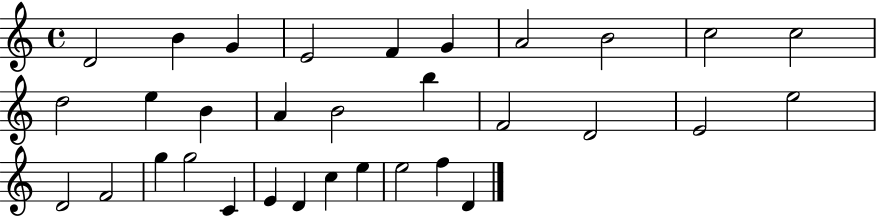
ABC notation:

X:1
T:
M:C
L:1/8
K:C
D4 B2 G2 | E4 F2 G2 | A4 B4 | c4 c4 |
d4 e2 B2 | A2 B4 b2 | F4 D4 | E4 e4 |
D4 F4 | g2 g4 C2 | E2 D2 c2 e2 | e4 f2 D2 |]